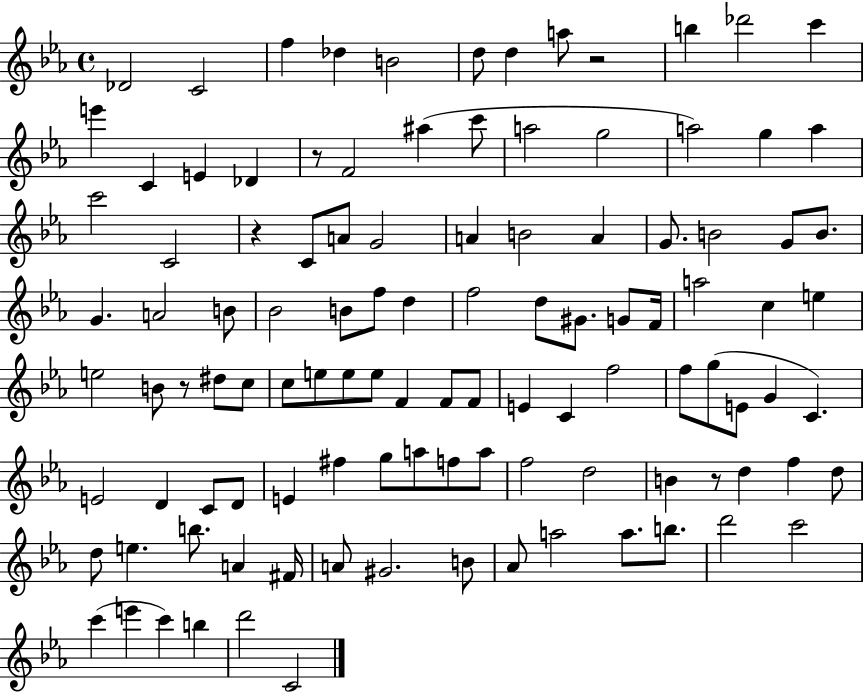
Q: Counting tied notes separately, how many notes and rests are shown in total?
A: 110